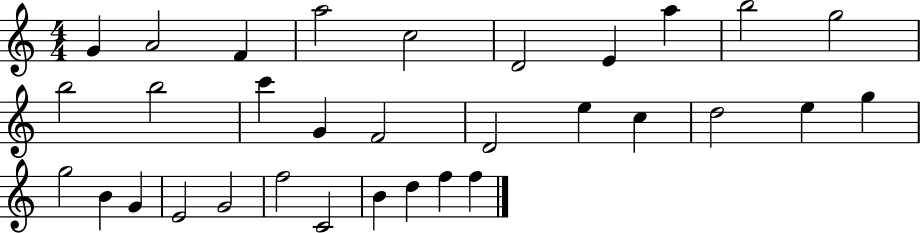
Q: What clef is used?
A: treble